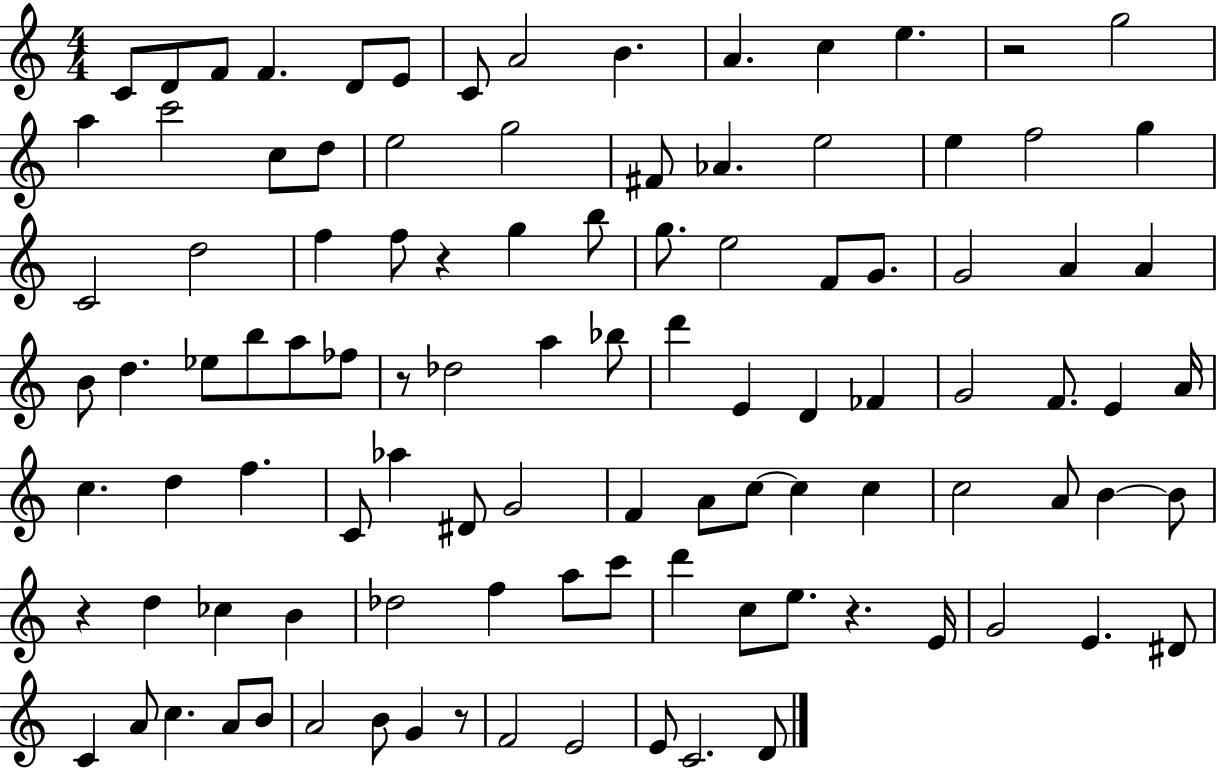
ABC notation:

X:1
T:
M:4/4
L:1/8
K:C
C D F F3 D E | C A4 B3 | A3 c2 e3 | z4 g4 |
a2 c'4 c d | e4 g4 | ^F _A3 e4 | e2 f4 g2 |
C4 d4 | f2 f z2 g2 b | g3/2 e4 F G3/2 | G4 A2 A2 |
B d3 _e b a _f | z _d4 a2 _b | d'2 E2 D2 _F2 | G4 F3/2 E2 A/2 |
c3 d2 f3 | C _a2 ^D G4 | F2 A c- c2 c2 | c4 A B2- B |
z2 d2 _c2 B2 | _d4 f2 a c' | d'2 c e3/2 z3 E/2 | G4 E3 ^D |
C2 A c3 A B | A4 B G2 z | F4 E4 | E C6 D |]